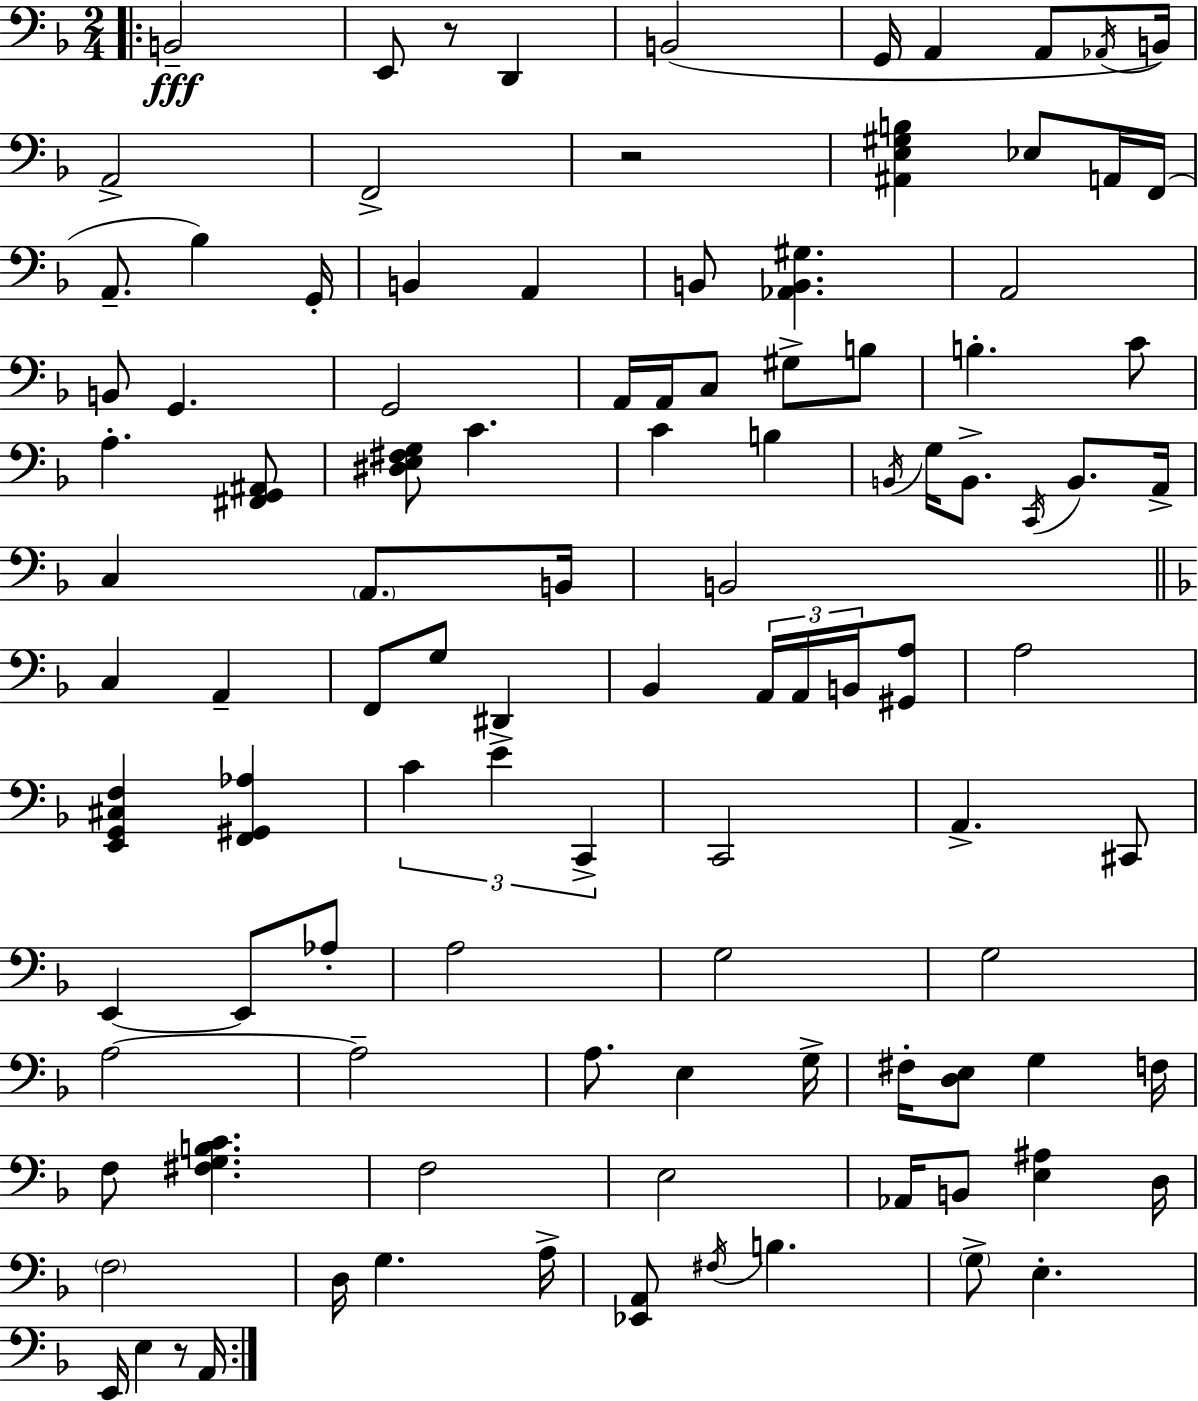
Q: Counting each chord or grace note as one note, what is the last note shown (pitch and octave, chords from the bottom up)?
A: A2